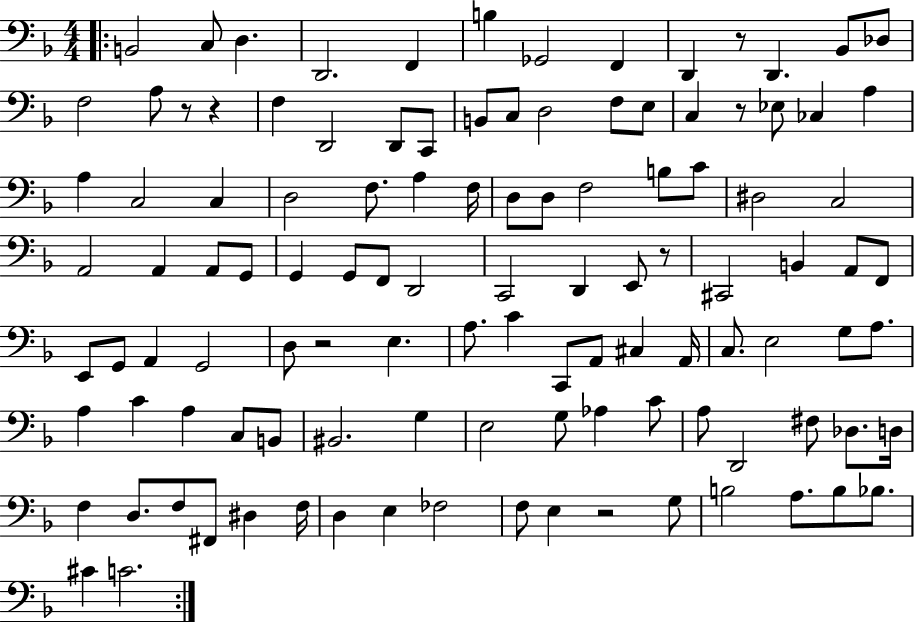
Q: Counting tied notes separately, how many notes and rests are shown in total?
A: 113